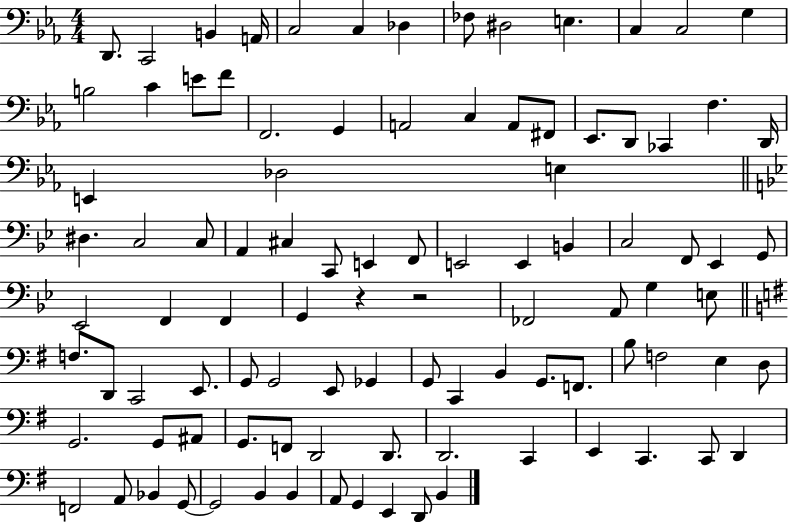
D2/e. C2/h B2/q A2/s C3/h C3/q Db3/q Fb3/e D#3/h E3/q. C3/q C3/h G3/q B3/h C4/q E4/e F4/e F2/h. G2/q A2/h C3/q A2/e F#2/e Eb2/e. D2/e Cb2/q F3/q. D2/s E2/q Db3/h E3/q D#3/q. C3/h C3/e A2/q C#3/q C2/e E2/q F2/e E2/h E2/q B2/q C3/h F2/e Eb2/q G2/e Eb2/h F2/q F2/q G2/q R/q R/h Fb2/h A2/e G3/q E3/e F3/e. D2/e C2/h E2/e. G2/e G2/h E2/e Gb2/q G2/e C2/q B2/q G2/e. F2/e. B3/e F3/h E3/q D3/e G2/h. G2/e A#2/e G2/e. F2/e D2/h D2/e. D2/h. C2/q E2/q C2/q. C2/e D2/q F2/h A2/e Bb2/q G2/e G2/h B2/q B2/q A2/e G2/q E2/q D2/e B2/q